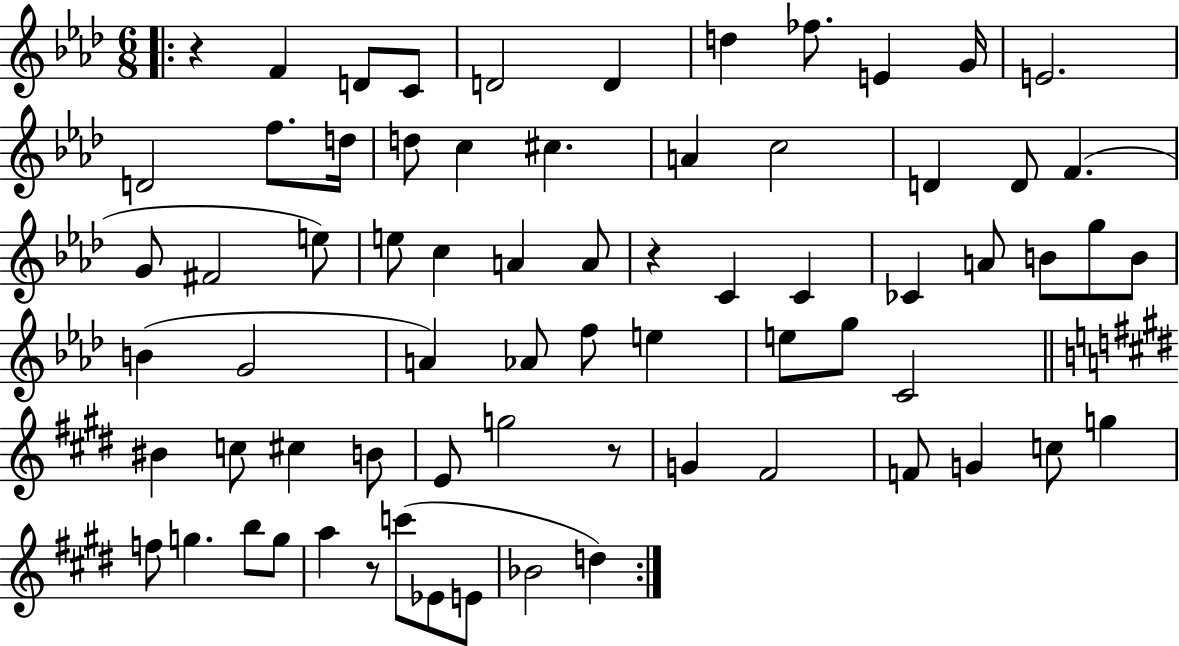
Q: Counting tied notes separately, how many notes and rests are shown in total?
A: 70